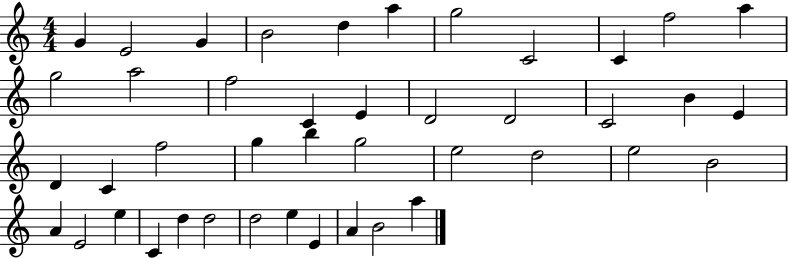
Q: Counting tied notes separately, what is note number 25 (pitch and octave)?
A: G5